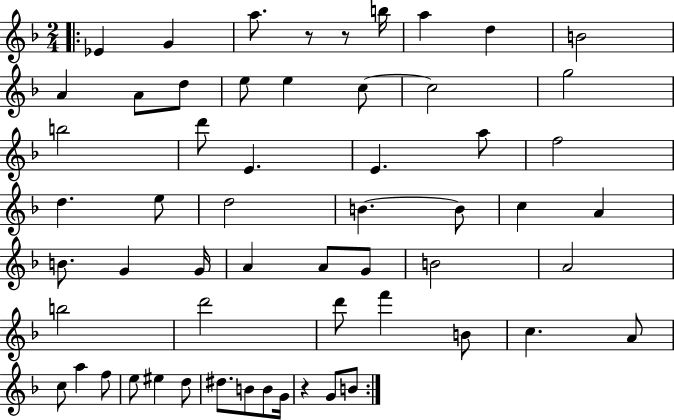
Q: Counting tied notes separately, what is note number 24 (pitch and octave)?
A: D5